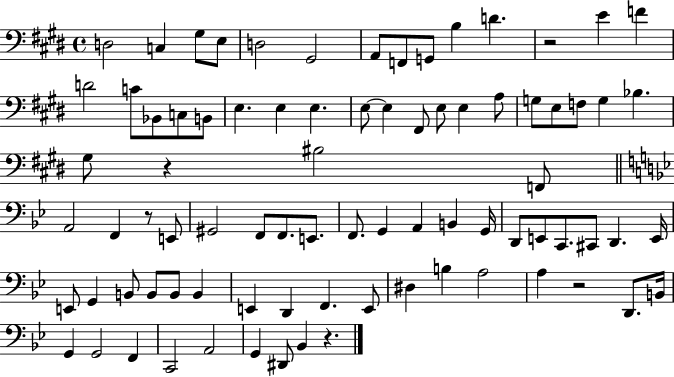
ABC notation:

X:1
T:
M:C
L:1/8
K:E clef=bass
=D,4 =C,2 G, E, | =D,4 G,,4 | A,, =F,, =G,, B,2 =D3 | z4 E2 =F2 |
=D4 =C _B,, =C, =B,, | E,3 E,2 E,3 | E,- E,2 F,, E, E,2 A, | =G, E, =F, =G,2 _B,3 |
G, z2 ^B,4 =F,, ||
K:Bb clef=bass
A,,4 F,,2 z =E,, | ^G,,4 F,, F,,3/2 =E,,3/2 | F,,3/2 G,,2 A,,2 =B,,2 G,,/2 | D,, =E,, C,,3/2 ^C,, D,,3 =E,,/2 |
=E,, G,,2 =B,, =B,, =B,, =B,,2 | =E,,2 D,,2 F,,3 =E,, | ^D,2 =B,2 A,4 | A,2 z4 D,,3/2 =B,,/2 |
G,,2 G,,4 F,,2 | C,,4 A,,4 | G,,2 ^D,, B,,2 z3 |]